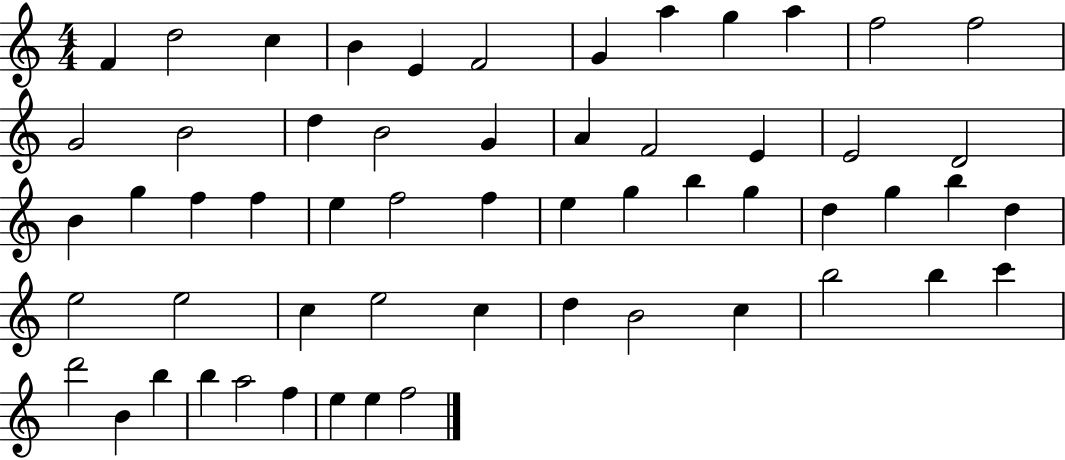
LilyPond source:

{
  \clef treble
  \numericTimeSignature
  \time 4/4
  \key c \major
  f'4 d''2 c''4 | b'4 e'4 f'2 | g'4 a''4 g''4 a''4 | f''2 f''2 | \break g'2 b'2 | d''4 b'2 g'4 | a'4 f'2 e'4 | e'2 d'2 | \break b'4 g''4 f''4 f''4 | e''4 f''2 f''4 | e''4 g''4 b''4 g''4 | d''4 g''4 b''4 d''4 | \break e''2 e''2 | c''4 e''2 c''4 | d''4 b'2 c''4 | b''2 b''4 c'''4 | \break d'''2 b'4 b''4 | b''4 a''2 f''4 | e''4 e''4 f''2 | \bar "|."
}